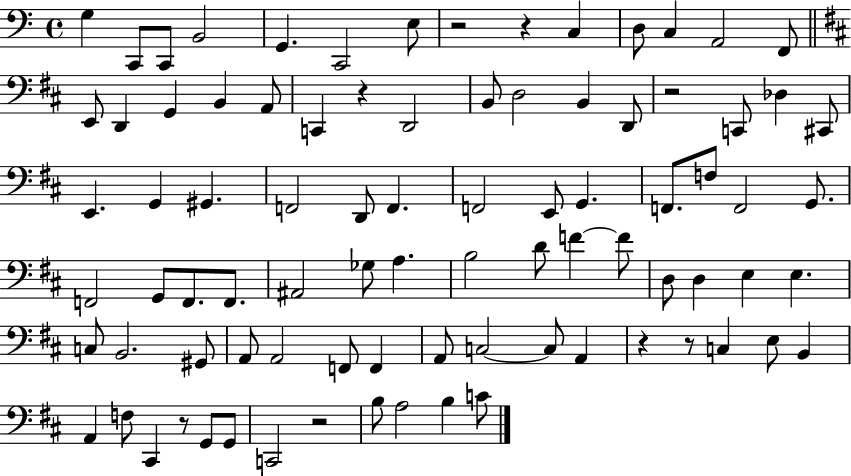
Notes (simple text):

G3/q C2/e C2/e B2/h G2/q. C2/h E3/e R/h R/q C3/q D3/e C3/q A2/h F2/e E2/e D2/q G2/q B2/q A2/e C2/q R/q D2/h B2/e D3/h B2/q D2/e R/h C2/e Db3/q C#2/e E2/q. G2/q G#2/q. F2/h D2/e F2/q. F2/h E2/e G2/q. F2/e. F3/e F2/h G2/e. F2/h G2/e F2/e. F2/e. A#2/h Gb3/e A3/q. B3/h D4/e F4/q F4/e D3/e D3/q E3/q E3/q. C3/e B2/h. G#2/e A2/e A2/h F2/e F2/q A2/e C3/h C3/e A2/q R/q R/e C3/q E3/e B2/q A2/q F3/e C#2/q R/e G2/e G2/e C2/h R/h B3/e A3/h B3/q C4/e